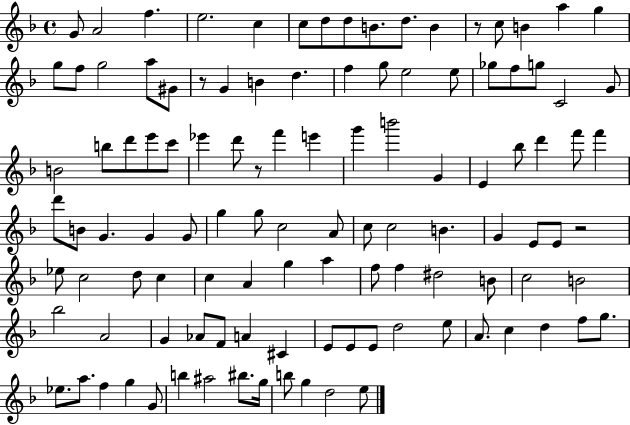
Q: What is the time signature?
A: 4/4